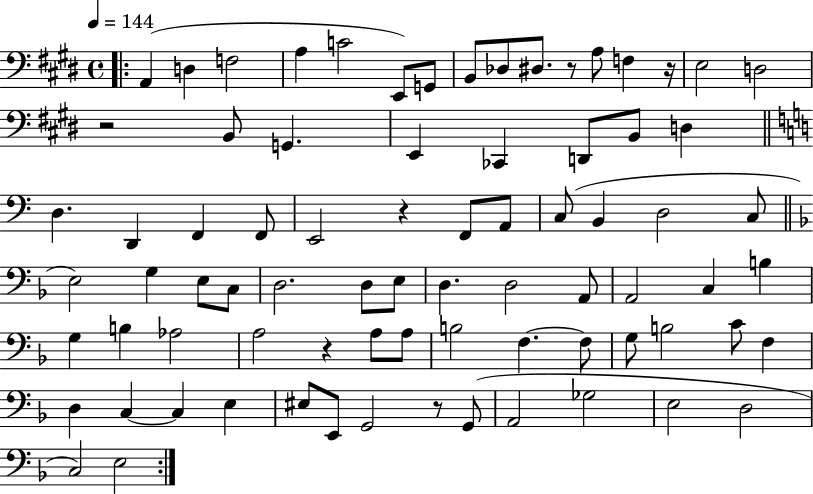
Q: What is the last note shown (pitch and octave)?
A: E3